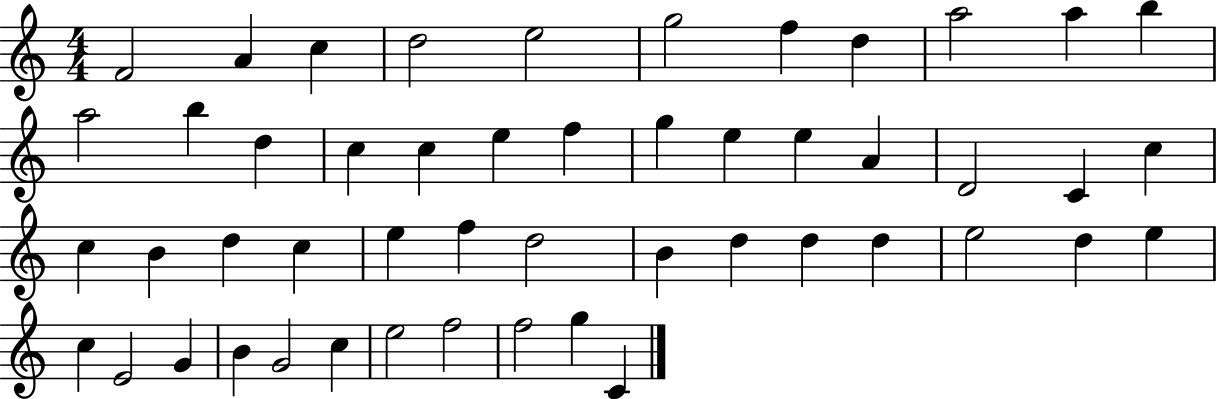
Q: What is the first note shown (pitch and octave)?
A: F4